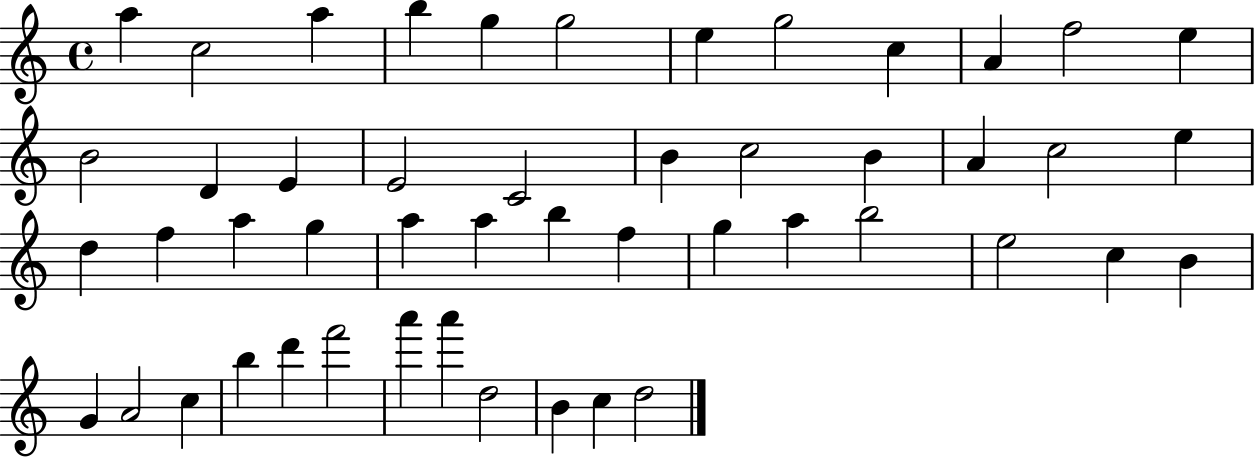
A5/q C5/h A5/q B5/q G5/q G5/h E5/q G5/h C5/q A4/q F5/h E5/q B4/h D4/q E4/q E4/h C4/h B4/q C5/h B4/q A4/q C5/h E5/q D5/q F5/q A5/q G5/q A5/q A5/q B5/q F5/q G5/q A5/q B5/h E5/h C5/q B4/q G4/q A4/h C5/q B5/q D6/q F6/h A6/q A6/q D5/h B4/q C5/q D5/h